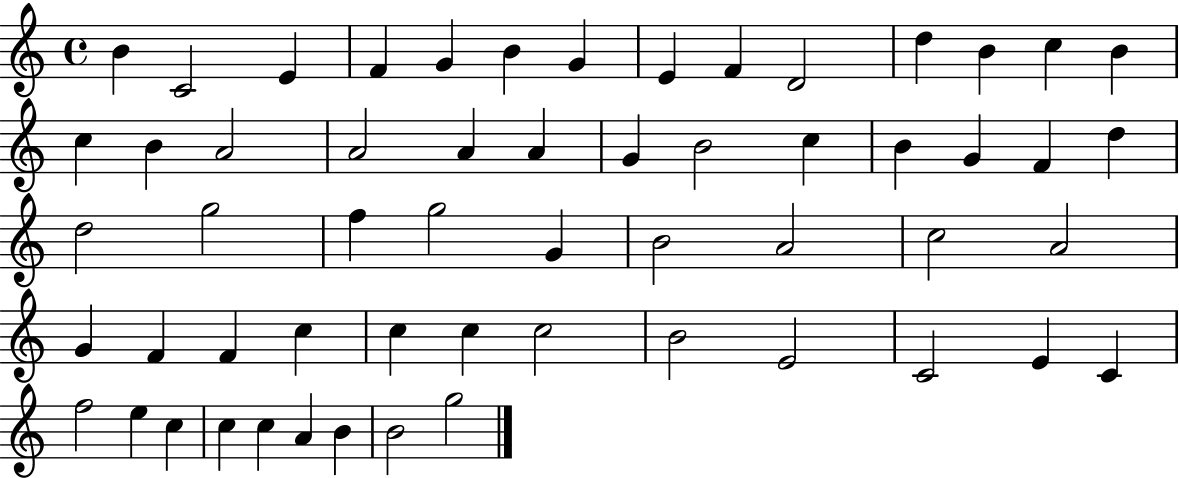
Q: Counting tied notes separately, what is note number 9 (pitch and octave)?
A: F4